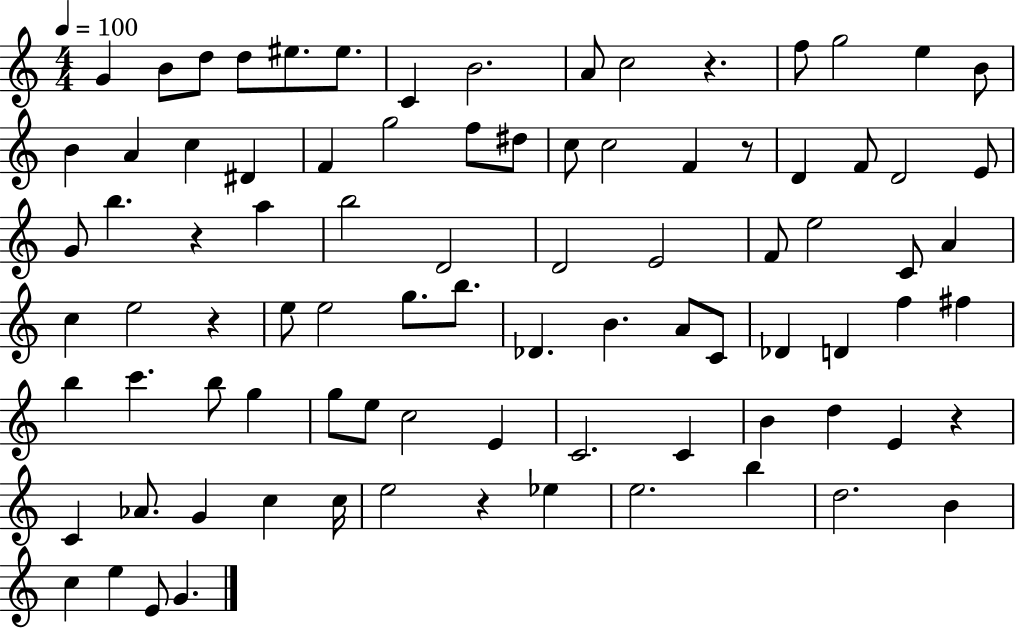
X:1
T:
M:4/4
L:1/8
Q:1/4=100
K:C
G2 B d d ^e3/2 ^e3/2 | C2 B6 | A c4 z3 | f g4 e2 B |
B2 A2 c2 ^D2 | F2 g4 f ^d | c c4 F2 z | D2 F D4 E |
G b3 z2 a2 | b4 D4 | D4 E4 | F e4 C A2 |
c2 e4 z2 | e e4 g3/2 b3/2 | _D3 B3 A C | _D2 =D2 f2 ^f2 |
b2 c'3 b g2 | g e c4 E2 | C6 C2 | B2 d2 E2 z2 |
C2 _A3/2 G2 c2 c/2 | e4 z2 _e2 | e6 b2 | d6 B2 |
c2 e2 E G3 |]